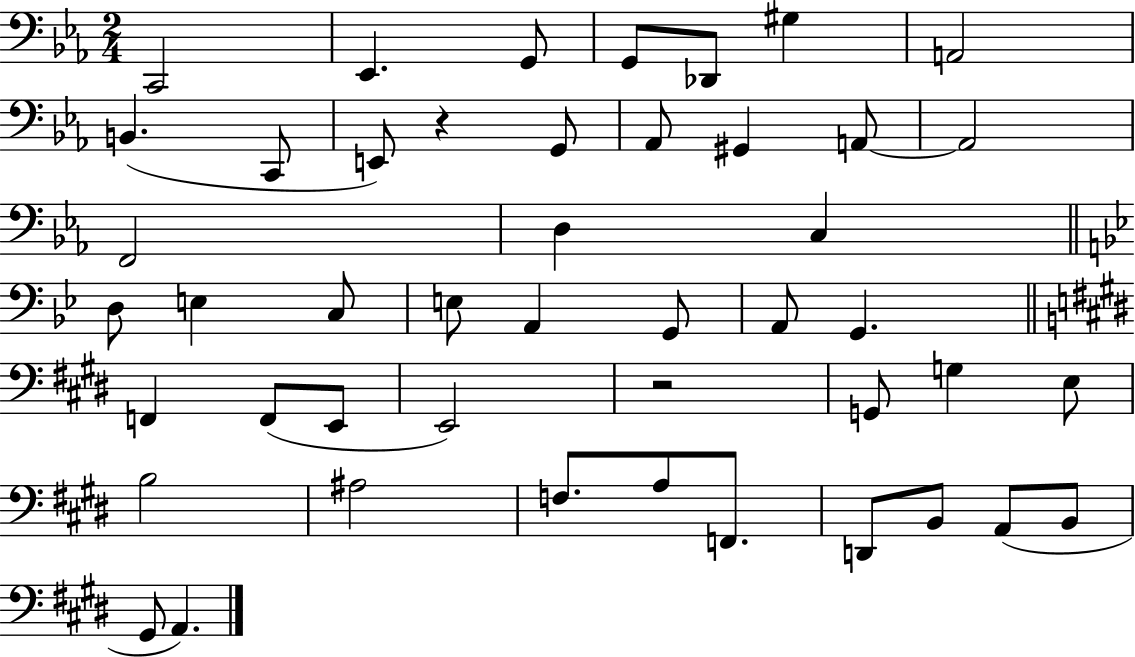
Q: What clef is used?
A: bass